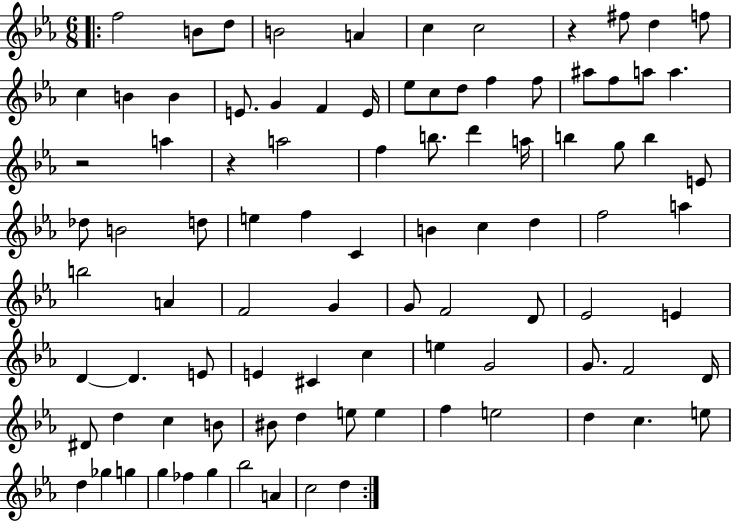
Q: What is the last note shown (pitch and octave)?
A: D5